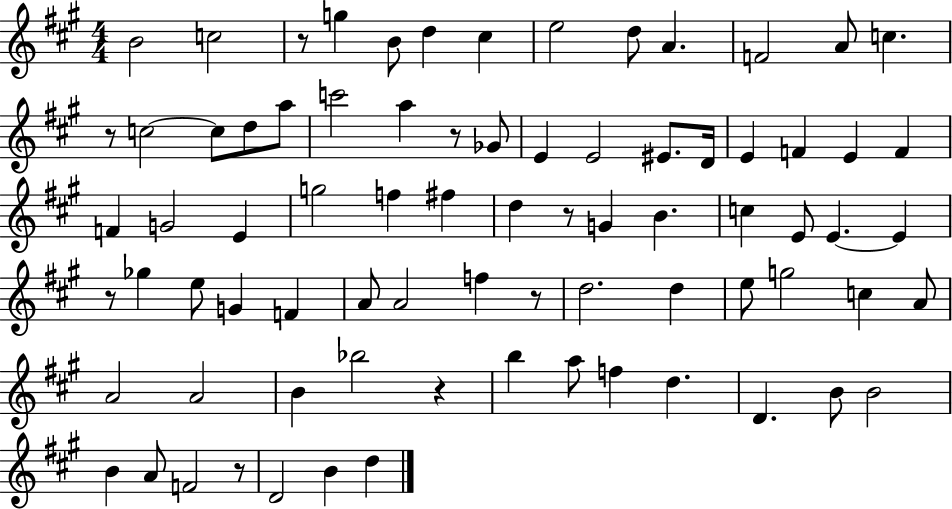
X:1
T:
M:4/4
L:1/8
K:A
B4 =c4 | z =g2 B d2 c2 | e4 d A3 | =F4 A =c3 |
z =c4- =c d a | =c'4 a2 z _G | E2 E4 ^E3/2 D/2 | E2 =F2 E2 =F2 |
=F2 =G4 E2 | =g4 =f2 ^f2 | d2 z =G2 B3 | =c2 E E3- E2 |
z _g2 e =G2 =F2 | A A4 =f2 z | d6 d2 | e =g4 =c2 A |
A4 A4 | B2 _b4 z2 | b2 a =f2 d3 | D3 B B4 |
B2 A =F4 z | D4 B2 d2 |]